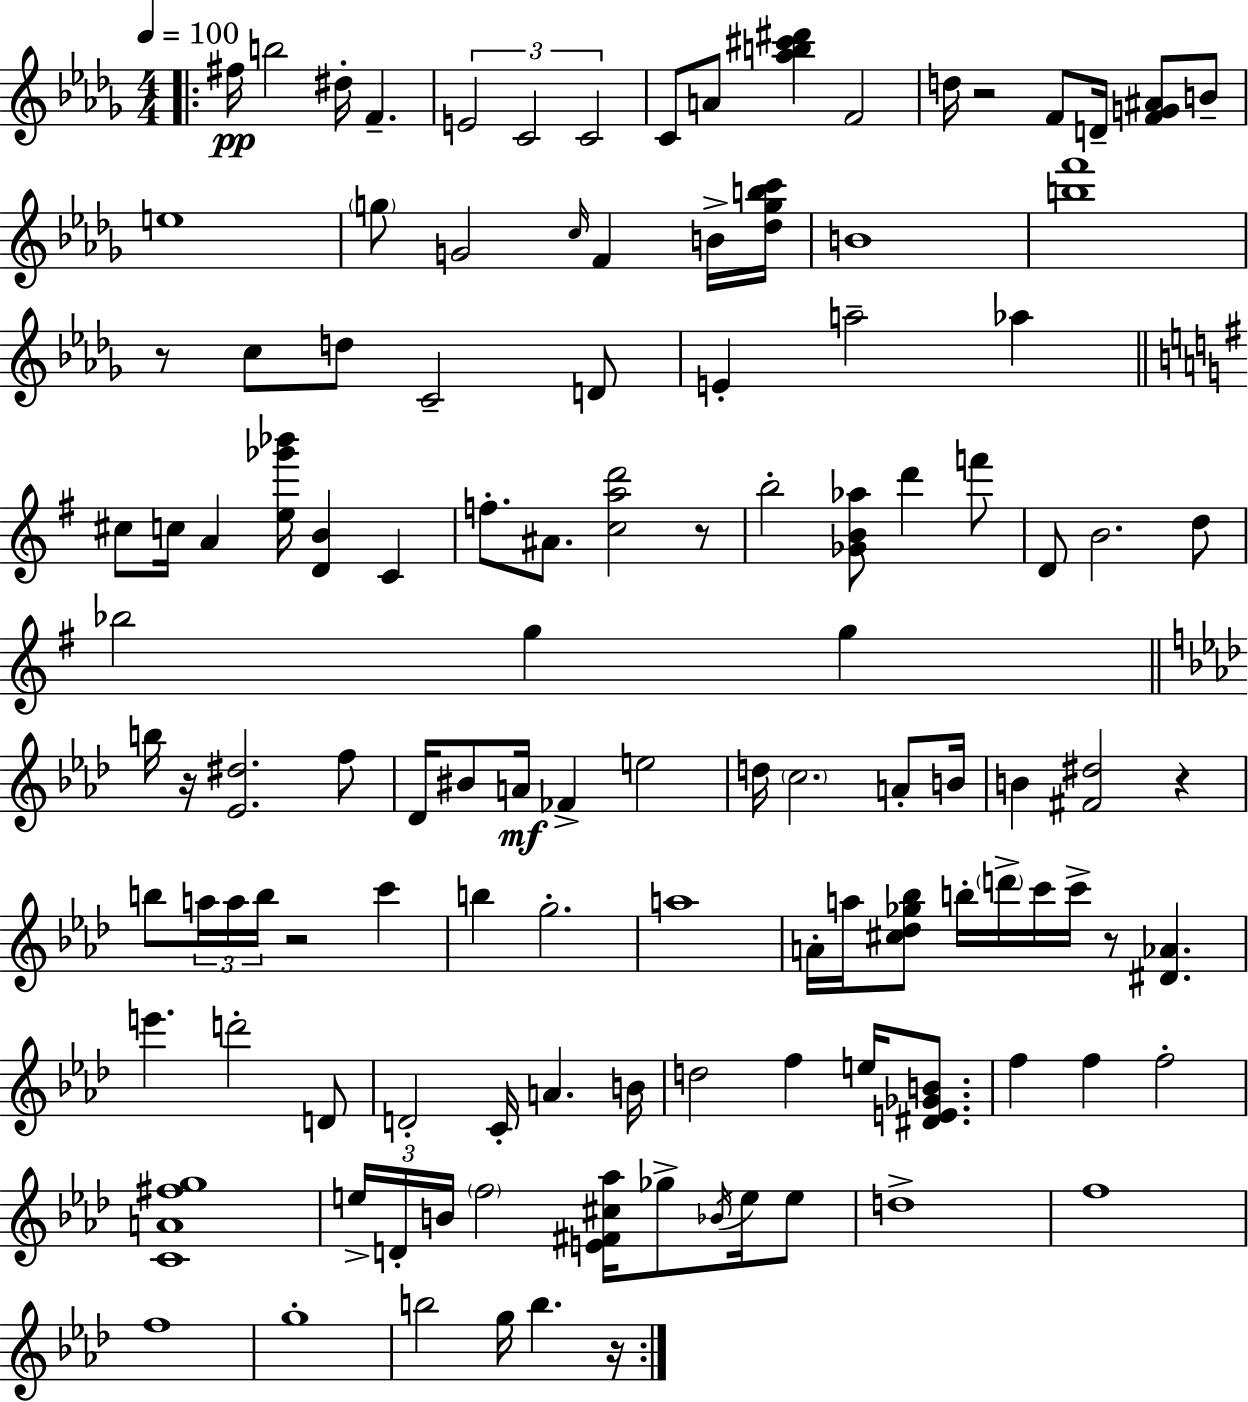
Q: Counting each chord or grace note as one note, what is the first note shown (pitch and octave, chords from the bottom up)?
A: F#5